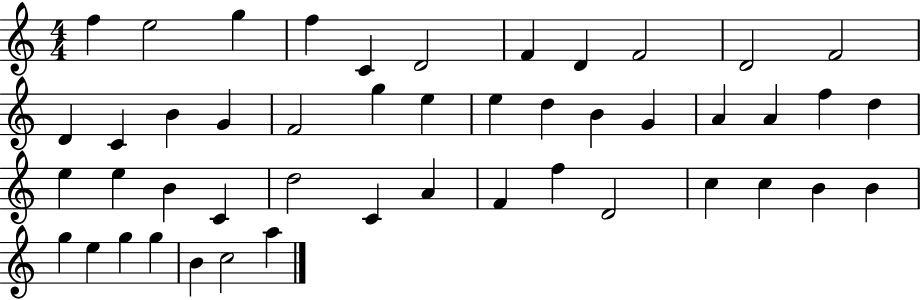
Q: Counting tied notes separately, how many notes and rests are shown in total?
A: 47